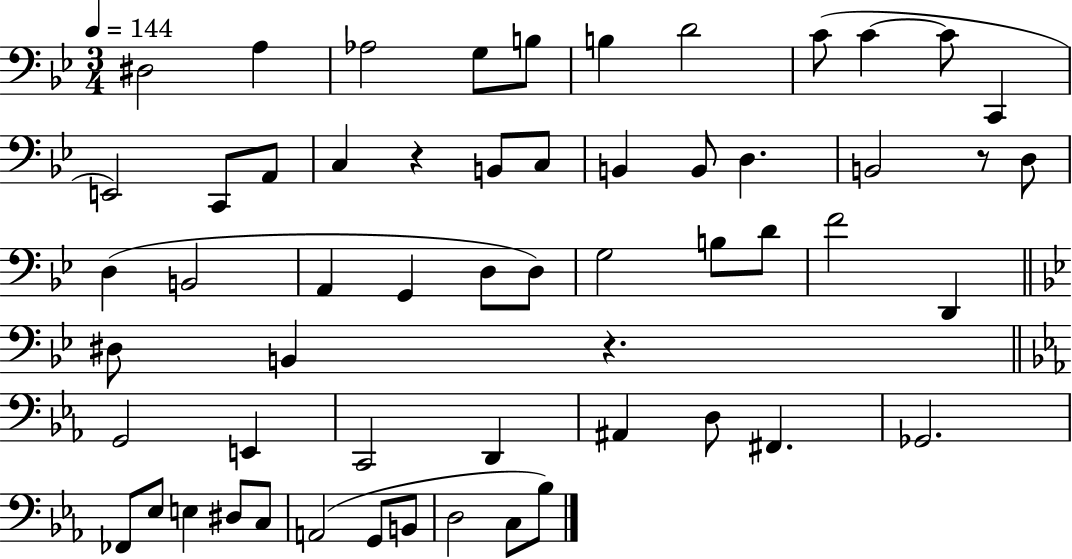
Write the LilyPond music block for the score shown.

{
  \clef bass
  \numericTimeSignature
  \time 3/4
  \key bes \major
  \tempo 4 = 144
  dis2 a4 | aes2 g8 b8 | b4 d'2 | c'8( c'4~ c'8 c,4 | \break e,2) c,8 a,8 | c4 r4 b,8 c8 | b,4 b,8 d4. | b,2 r8 d8 | \break d4( b,2 | a,4 g,4 d8 d8) | g2 b8 d'8 | f'2 d,4 | \break \bar "||" \break \key bes \major dis8 b,4 r4. | \bar "||" \break \key ees \major g,2 e,4 | c,2 d,4 | ais,4 d8 fis,4. | ges,2. | \break fes,8 ees8 e4 dis8 c8 | a,2( g,8 b,8 | d2 c8 bes8) | \bar "|."
}